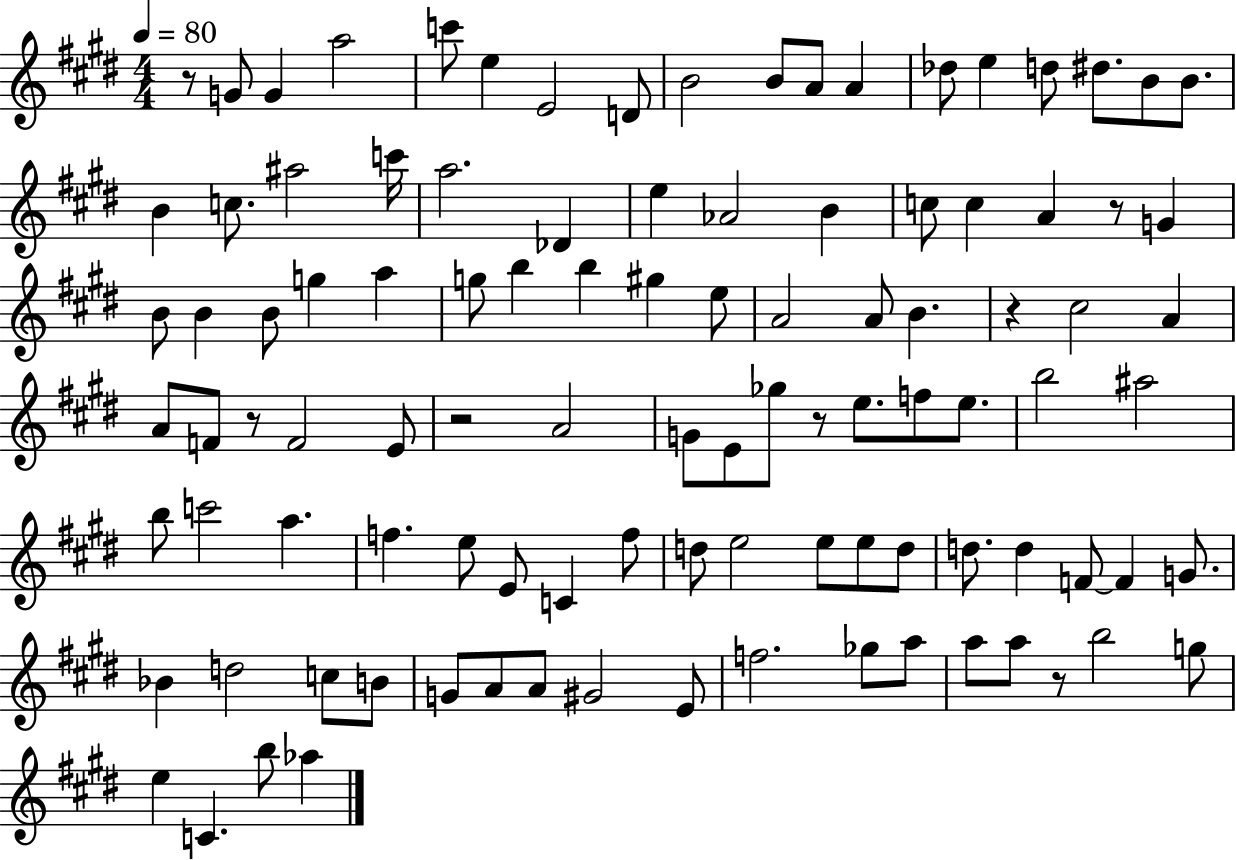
R/e G4/e G4/q A5/h C6/e E5/q E4/h D4/e B4/h B4/e A4/e A4/q Db5/e E5/q D5/e D#5/e. B4/e B4/e. B4/q C5/e. A#5/h C6/s A5/h. Db4/q E5/q Ab4/h B4/q C5/e C5/q A4/q R/e G4/q B4/e B4/q B4/e G5/q A5/q G5/e B5/q B5/q G#5/q E5/e A4/h A4/e B4/q. R/q C#5/h A4/q A4/e F4/e R/e F4/h E4/e R/h A4/h G4/e E4/e Gb5/e R/e E5/e. F5/e E5/e. B5/h A#5/h B5/e C6/h A5/q. F5/q. E5/e E4/e C4/q F5/e D5/e E5/h E5/e E5/e D5/e D5/e. D5/q F4/e F4/q G4/e. Bb4/q D5/h C5/e B4/e G4/e A4/e A4/e G#4/h E4/e F5/h. Gb5/e A5/e A5/e A5/e R/e B5/h G5/e E5/q C4/q. B5/e Ab5/q